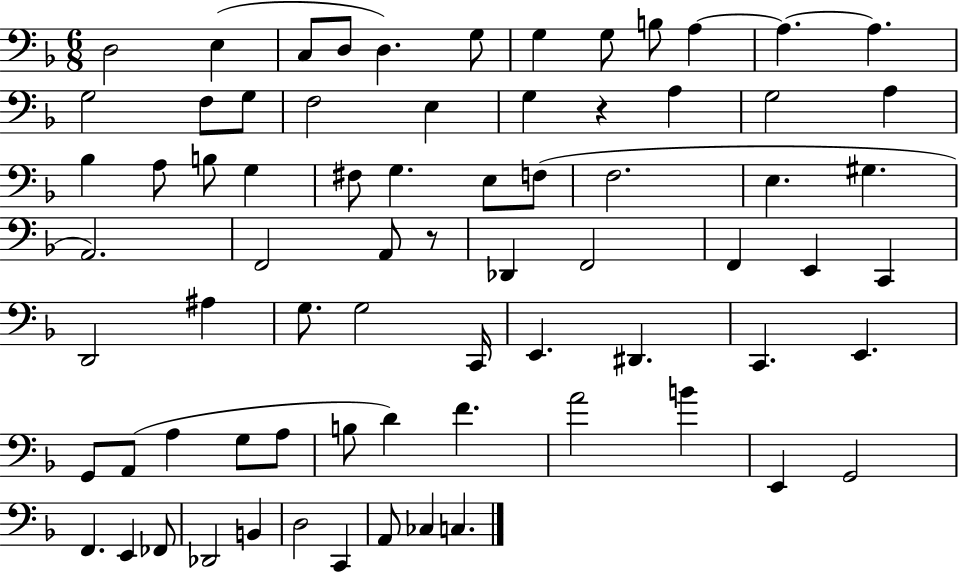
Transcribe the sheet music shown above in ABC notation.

X:1
T:
M:6/8
L:1/8
K:F clef=bass
D,4 (E,2 | C, D, D,3) G, | G,2 G, =B, A,2- | A,3- A,3 |
G,4 F, G, | F,4 E,2 | G,2 z2 A,2 | G,4 A,2 |
B,2 A, =B, G,2 | ^F, G,3 E, (=F, | F,6 | E,3 ^G,3 |
A,,6) | F,,4 A,, z | _D,,2 F,,4 | F,,2 E,,2 C,,2 |
D,,4 ^A,2 | G,3/2 G,4 C,,/2 | E,,3 ^D,,3 | C,,3 E,,3 |
G,, (A,, A,2 G, A, | =B, D2) F3 | A4 =B2 | E,,2 G,,4 |
F,,3 E,,2 _F,, | _D,,4 =B,,2 | D,4 C,,2 | A,, _C,2 =C,3 |]